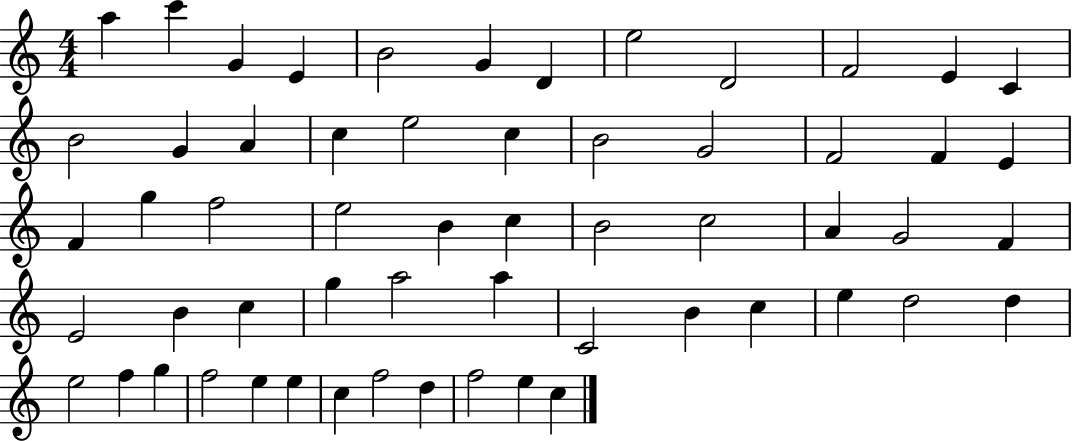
A5/q C6/q G4/q E4/q B4/h G4/q D4/q E5/h D4/h F4/h E4/q C4/q B4/h G4/q A4/q C5/q E5/h C5/q B4/h G4/h F4/h F4/q E4/q F4/q G5/q F5/h E5/h B4/q C5/q B4/h C5/h A4/q G4/h F4/q E4/h B4/q C5/q G5/q A5/h A5/q C4/h B4/q C5/q E5/q D5/h D5/q E5/h F5/q G5/q F5/h E5/q E5/q C5/q F5/h D5/q F5/h E5/q C5/q